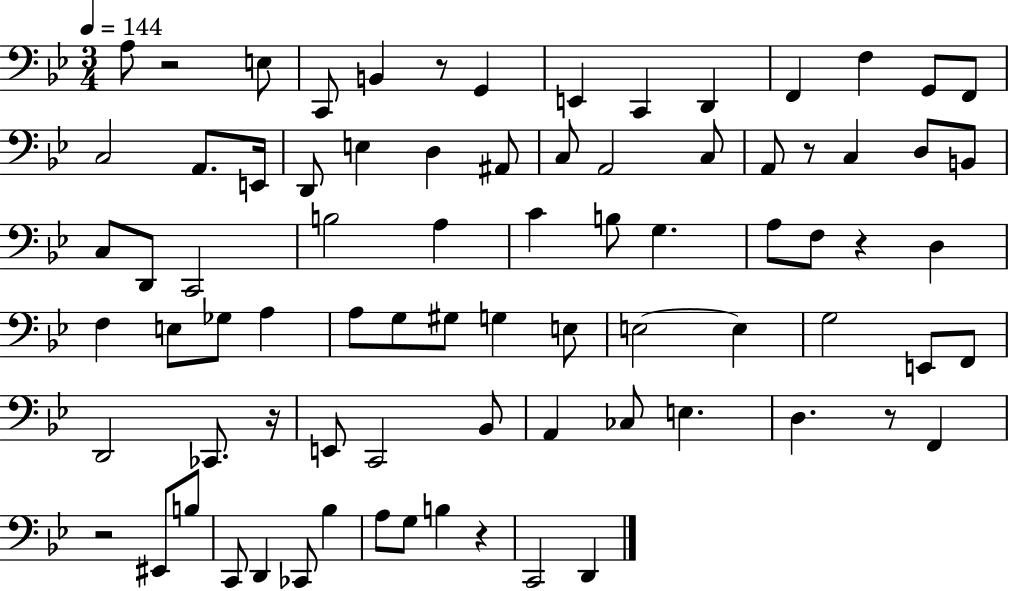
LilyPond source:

{
  \clef bass
  \numericTimeSignature
  \time 3/4
  \key bes \major
  \tempo 4 = 144
  a8 r2 e8 | c,8 b,4 r8 g,4 | e,4 c,4 d,4 | f,4 f4 g,8 f,8 | \break c2 a,8. e,16 | d,8 e4 d4 ais,8 | c8 a,2 c8 | a,8 r8 c4 d8 b,8 | \break c8 d,8 c,2 | b2 a4 | c'4 b8 g4. | a8 f8 r4 d4 | \break f4 e8 ges8 a4 | a8 g8 gis8 g4 e8 | e2~ e4 | g2 e,8 f,8 | \break d,2 ces,8. r16 | e,8 c,2 bes,8 | a,4 ces8 e4. | d4. r8 f,4 | \break r2 eis,8 b8 | c,8 d,4 ces,8 bes4 | a8 g8 b4 r4 | c,2 d,4 | \break \bar "|."
}